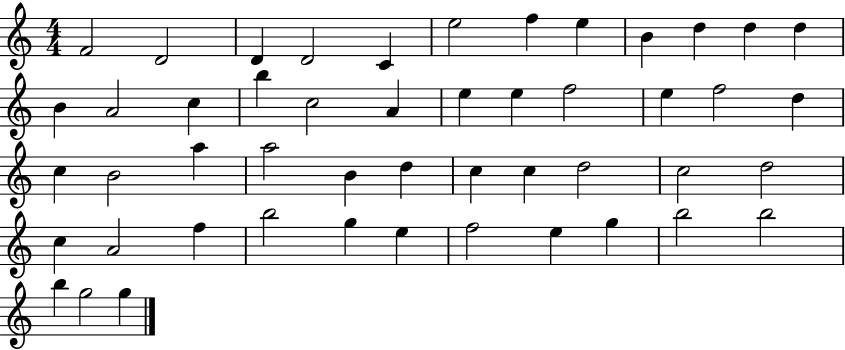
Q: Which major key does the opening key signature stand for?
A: C major